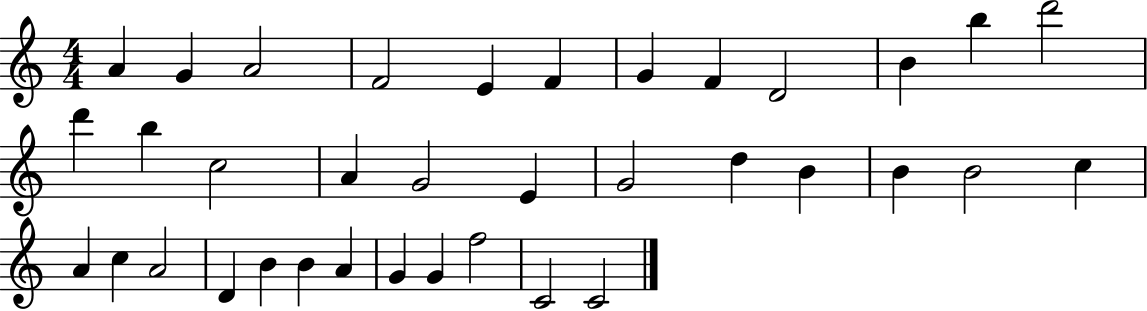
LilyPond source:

{
  \clef treble
  \numericTimeSignature
  \time 4/4
  \key c \major
  a'4 g'4 a'2 | f'2 e'4 f'4 | g'4 f'4 d'2 | b'4 b''4 d'''2 | \break d'''4 b''4 c''2 | a'4 g'2 e'4 | g'2 d''4 b'4 | b'4 b'2 c''4 | \break a'4 c''4 a'2 | d'4 b'4 b'4 a'4 | g'4 g'4 f''2 | c'2 c'2 | \break \bar "|."
}